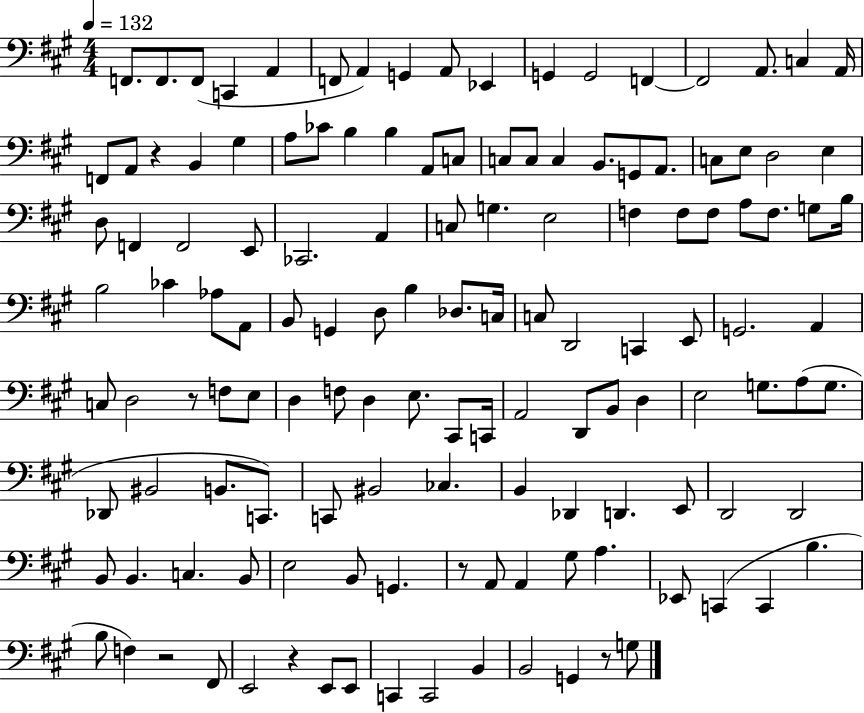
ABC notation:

X:1
T:
M:4/4
L:1/8
Q:1/4=132
K:A clef=bass
=F,,3/2 =F,,3/2 (=F,, =C,,2 A,,2 | =F,, A,,2) =G,,2 A,, _E,,2 | =G,,2 =G,,4 =F,,2- | =F,,4 A,,3/2 =C,2 A,,/2 |
=F,, A,, z2 B,,2 G,2 | A, _C B,2 B,2 A,, =C, | =C, =C, =C,2 B,,3/2 =G,, A,,3/2 | =C, E, D,4 E,2 |
D, =F,,2 =F,,4 E,, | _C,,6 A,,2 | =C, =G,3 E,4 | =F,2 =F, =F, A, =F,3/2 =G, B,/2 |
B,4 _C2 _A, =A,, | B,, =G,,2 D, B,2 _D,3/2 =C,/2 | =C, D,,4 =C,,2 E,, | =G,,6 A,,2 |
=C, D,4 z =F, E, | D,2 =F, D,2 E,3/2 C,, =C,,/2 | A,,4 D,, B,, D,2 | E,4 =G,3/2 (A, =G,3/2 |
_D,, ^B,,4 =B,,3/2 =C,,3/2) | =C,, ^B,,4 _C,3 | B,,2 _D,,2 =D,,3 E,, | D,,4 D,,4 |
B,, B,,3 =C,3 B,, | E,4 B,, =G,,3 | z A,, A,,2 G, A,3 | _E,, (=C,,2 =C,,2 B,3 |
B, =F,2) z4 ^F,, | E,,4 z2 E,, E,, | =C,,2 =C,,4 B,,2 | B,,4 =G,,2 z =G, |]